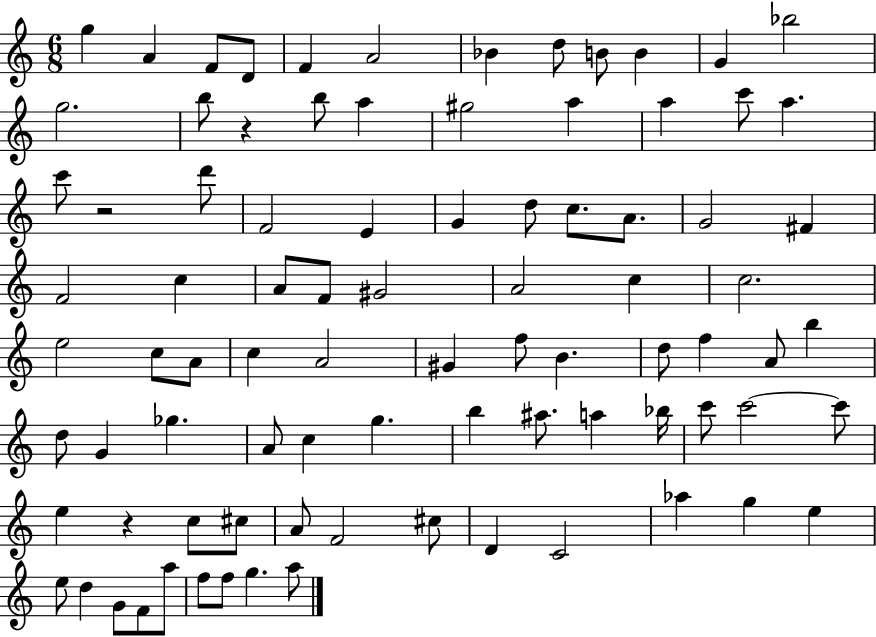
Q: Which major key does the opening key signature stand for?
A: C major